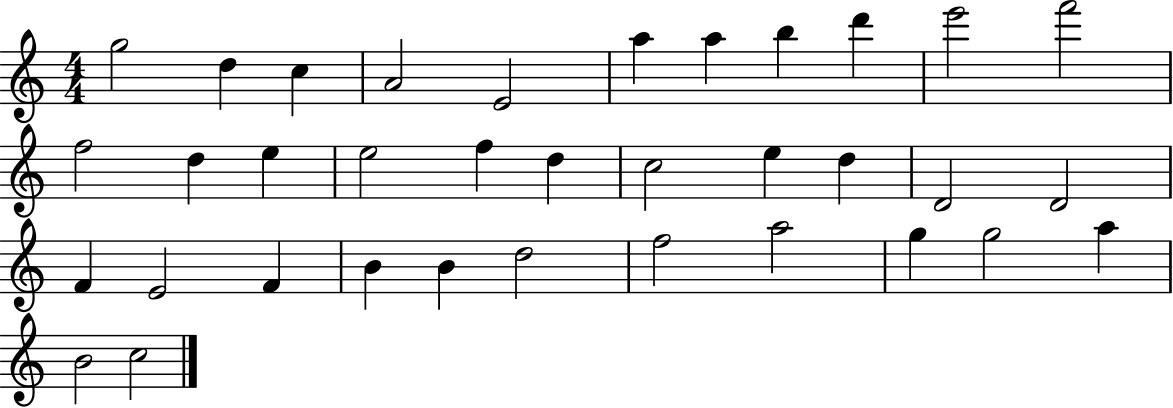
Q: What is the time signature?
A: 4/4